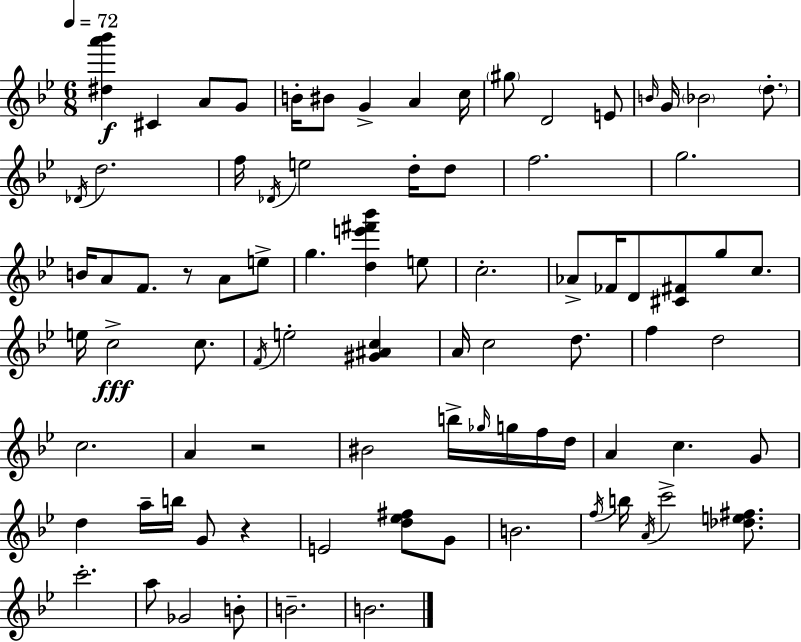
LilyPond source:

{
  \clef treble
  \numericTimeSignature
  \time 6/8
  \key g \minor
  \tempo 4 = 72
  <dis'' a''' bes'''>4\f cis'4 a'8 g'8 | b'16-. bis'8 g'4-> a'4 c''16 | \parenthesize gis''8 d'2 e'8 | \grace { b'16 } g'16 \parenthesize bes'2 \parenthesize d''8.-. | \break \acciaccatura { des'16 } d''2. | f''16 \acciaccatura { des'16 } e''2 d''16-. d''8 | f''2. | g''2. | \break b'16 a'8 f'8. r8 a'8 e''8-> | g''4. <d'' e''' fis''' bes'''>4 e''8 | c''2.-. | aes'8-> fes'16 d'8 <cis' fis'>8 g''8 c''8. | \break e''16 c''2->\fff c''8. | \acciaccatura { f'16 } e''2-. <gis' ais' c''>4 | a'16 c''2 d''8. | f''4 d''2 | \break c''2. | a'4 r2 | bis'2 b''16-> \grace { ges''16 } g''16 f''16 d''16 | a'4 c''4. g'8 | \break d''4 a''16-- b''16 g'8 r4 | e'2 <d'' ees'' fis''>8 g'8 | b'2. | \acciaccatura { f''16 } b''16 \acciaccatura { a'16 } c'''2-> <des'' e'' fis''>8. | \break c'''2.-. | a''8 ges'2 b'8-. | b'2.-- | b'2. | \break \bar "|."
}